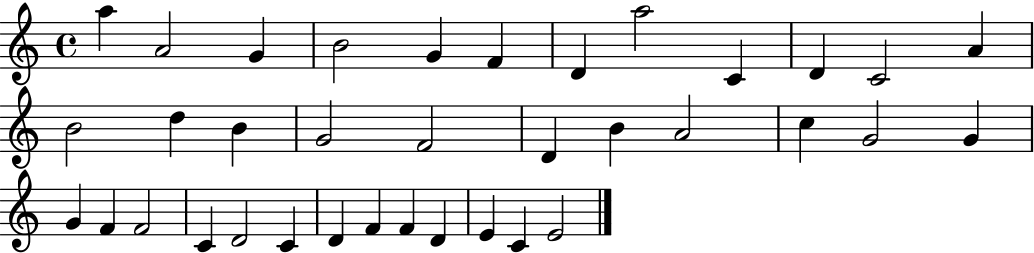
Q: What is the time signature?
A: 4/4